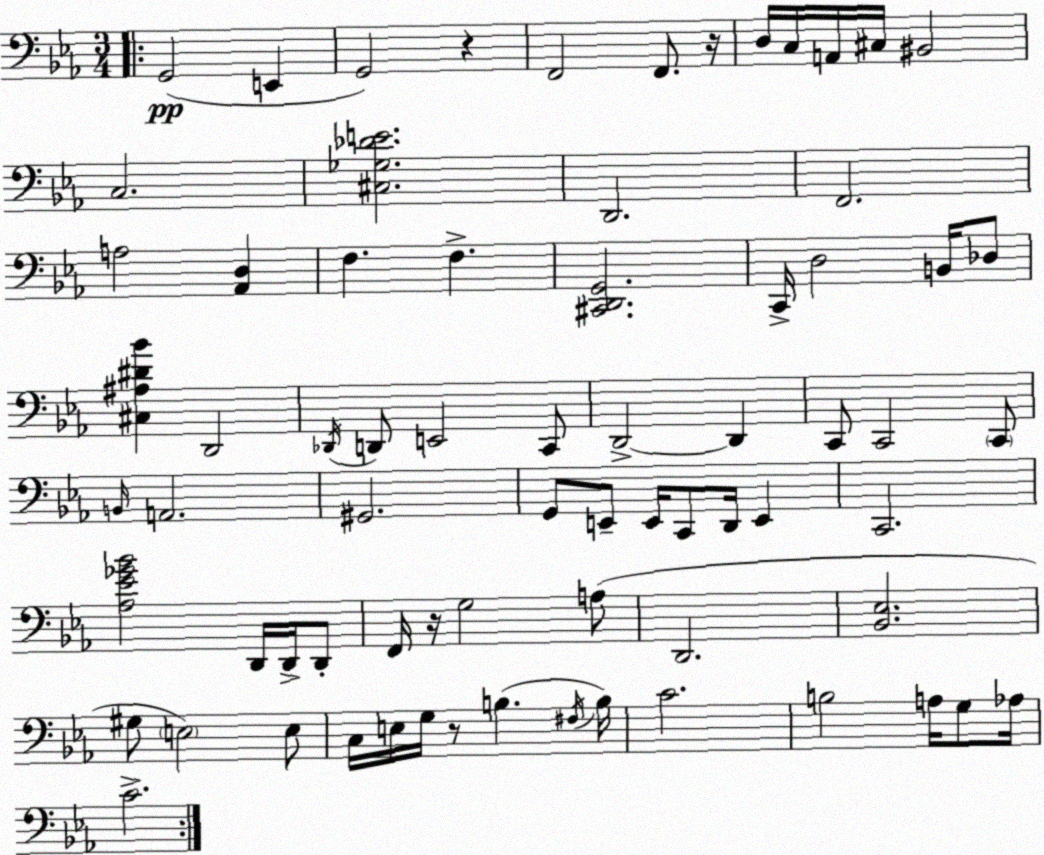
X:1
T:
M:3/4
L:1/8
K:Eb clef=bass
|: (!pp!G,,4 =E,,2 | G,,4) z2 | F,,4 F,,3/2 z/2 | D,/2 C,/2 =A,,/2 ^C,/2 ^B,,4 |
C,6 | [^C,_G,_D=E]6 | D,,6 | F,,6 |
=A,4 [_A,,D,]2 | F,3 !accent!F,3 | [^C,,D,,G,,]6 | !accent!C,,/2 D,4 =B,,/2 _D, |
[^C,^A,^DB]2 =D,,4 | {/_D,,/2} =D,, =E,,4 C,, | !accent!D,,4- D,,2 | C,, C,,4 C,, |
{=B,,/2} =A,,6 | ^G,,6 | G,, !tenuto!=E,, =E,,/2 C,, D,,/2 =E,,2 | C,,6 |
[A,E_GB]4 D,,/2 !accent!D,,/2 .D,, | F,,/2 z/2 G,4 (=A, | D,,6 | [B,,E,]6 |
^G, =E,4) =E, | C,/2 =E,/2 G,/2 z (=B,3 {/^F,/2} =B,/2) | C6 | =B,4 =A,/2 G, _A,/2 |
!accent!C6 :|